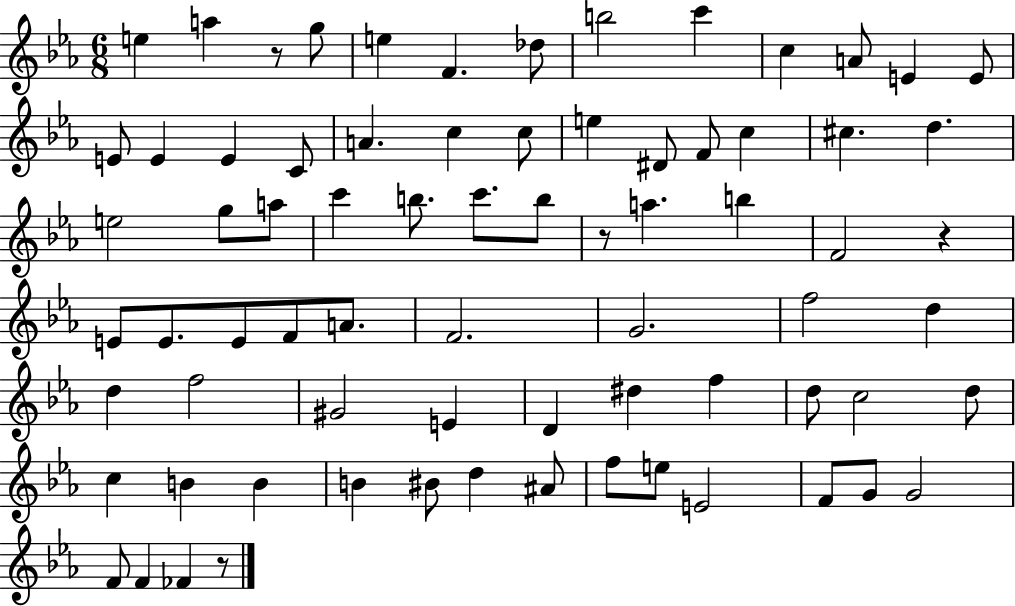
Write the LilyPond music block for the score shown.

{
  \clef treble
  \numericTimeSignature
  \time 6/8
  \key ees \major
  e''4 a''4 r8 g''8 | e''4 f'4. des''8 | b''2 c'''4 | c''4 a'8 e'4 e'8 | \break e'8 e'4 e'4 c'8 | a'4. c''4 c''8 | e''4 dis'8 f'8 c''4 | cis''4. d''4. | \break e''2 g''8 a''8 | c'''4 b''8. c'''8. b''8 | r8 a''4. b''4 | f'2 r4 | \break e'8 e'8. e'8 f'8 a'8. | f'2. | g'2. | f''2 d''4 | \break d''4 f''2 | gis'2 e'4 | d'4 dis''4 f''4 | d''8 c''2 d''8 | \break c''4 b'4 b'4 | b'4 bis'8 d''4 ais'8 | f''8 e''8 e'2 | f'8 g'8 g'2 | \break f'8 f'4 fes'4 r8 | \bar "|."
}